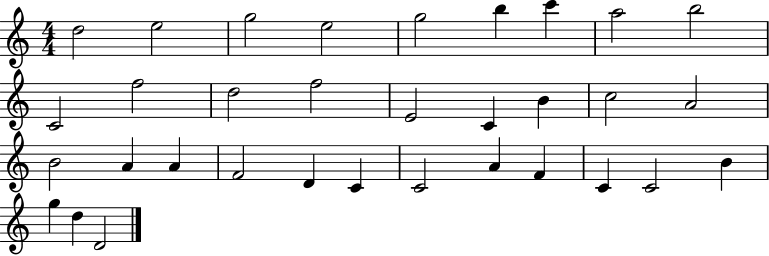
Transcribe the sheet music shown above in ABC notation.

X:1
T:
M:4/4
L:1/8
K:C
d4 e4 | g4 e4 | g4 b2 c'2 | a4 b4 |
C4 f4 | d4 f4 | E4 C2 B2 | c4 A4 |
B4 A2 A2 | F4 D2 C2 | C4 A2 F2 | C2 C4 B2 |
g2 d2 D4 |]